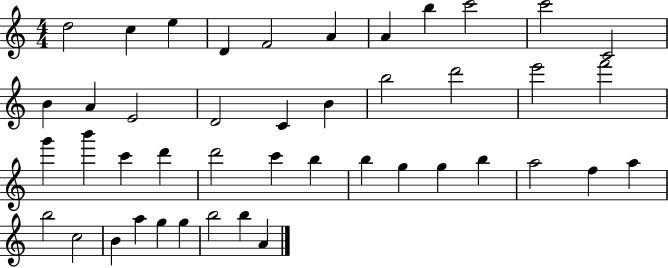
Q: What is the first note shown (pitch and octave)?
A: D5